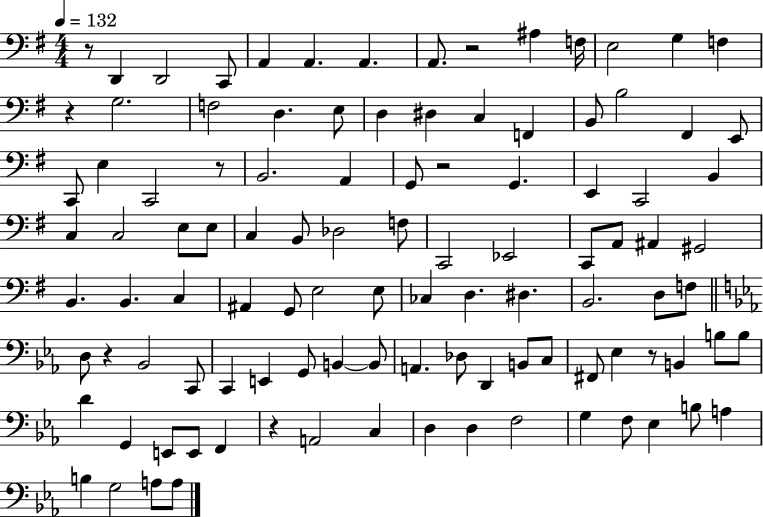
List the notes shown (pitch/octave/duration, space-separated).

R/e D2/q D2/h C2/e A2/q A2/q. A2/q. A2/e. R/h A#3/q F3/s E3/h G3/q F3/q R/q G3/h. F3/h D3/q. E3/e D3/q D#3/q C3/q F2/q B2/e B3/h F#2/q E2/e C2/e E3/q C2/h R/e B2/h. A2/q G2/e R/h G2/q. E2/q C2/h B2/q C3/q C3/h E3/e E3/e C3/q B2/e Db3/h F3/e C2/h Eb2/h C2/e A2/e A#2/q G#2/h B2/q. B2/q. C3/q A#2/q G2/e E3/h E3/e Cb3/q D3/q. D#3/q. B2/h. D3/e F3/e D3/e R/q Bb2/h C2/e C2/q E2/q G2/e B2/q B2/e A2/q. Db3/e D2/q B2/e C3/e F#2/e Eb3/q R/e B2/q B3/e B3/e D4/q G2/q E2/e E2/e F2/q R/q A2/h C3/q D3/q D3/q F3/h G3/q F3/e Eb3/q B3/e A3/q B3/q G3/h A3/e A3/e